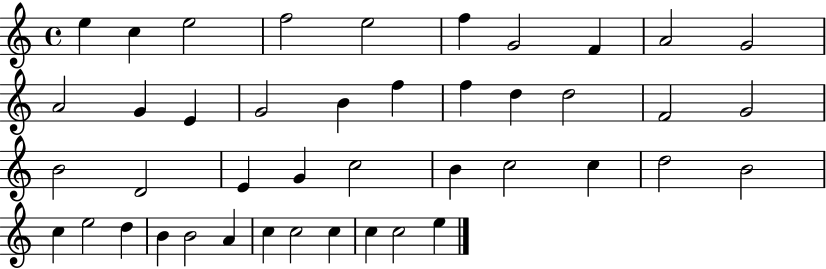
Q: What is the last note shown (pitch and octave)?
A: E5